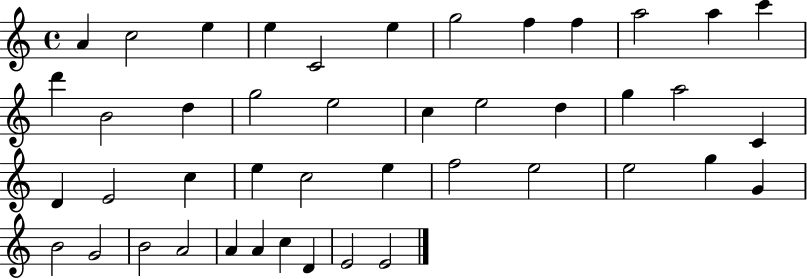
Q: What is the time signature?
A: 4/4